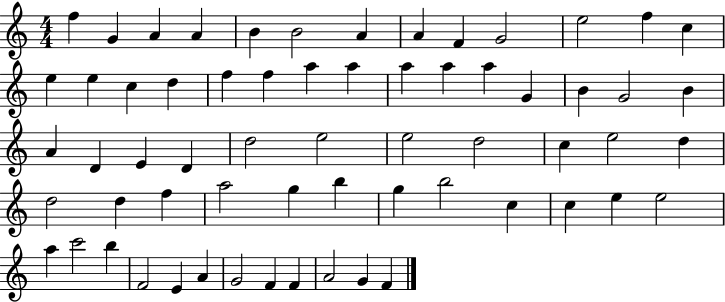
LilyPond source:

{
  \clef treble
  \numericTimeSignature
  \time 4/4
  \key c \major
  f''4 g'4 a'4 a'4 | b'4 b'2 a'4 | a'4 f'4 g'2 | e''2 f''4 c''4 | \break e''4 e''4 c''4 d''4 | f''4 f''4 a''4 a''4 | a''4 a''4 a''4 g'4 | b'4 g'2 b'4 | \break a'4 d'4 e'4 d'4 | d''2 e''2 | e''2 d''2 | c''4 e''2 d''4 | \break d''2 d''4 f''4 | a''2 g''4 b''4 | g''4 b''2 c''4 | c''4 e''4 e''2 | \break a''4 c'''2 b''4 | f'2 e'4 a'4 | g'2 f'4 f'4 | a'2 g'4 f'4 | \break \bar "|."
}